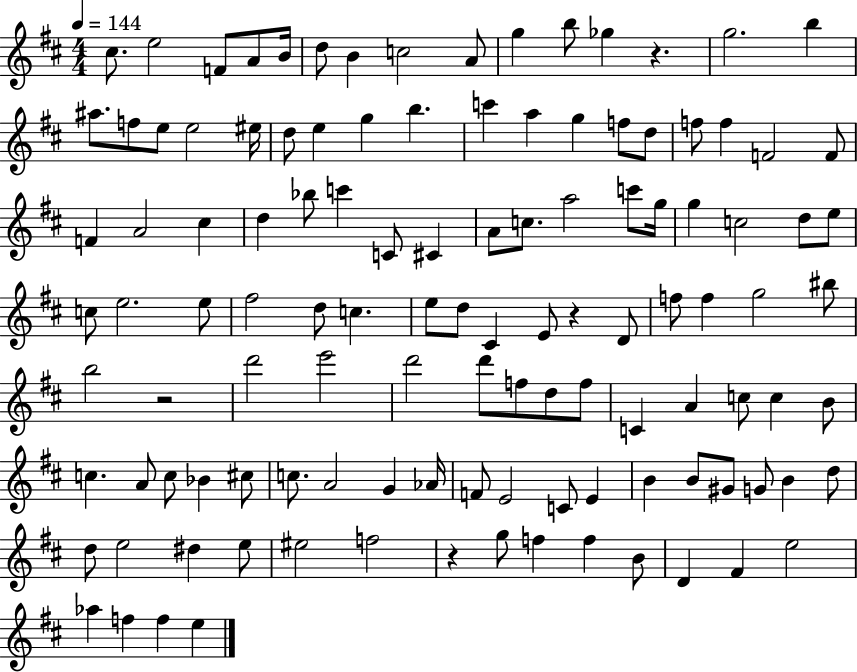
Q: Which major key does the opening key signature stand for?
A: D major